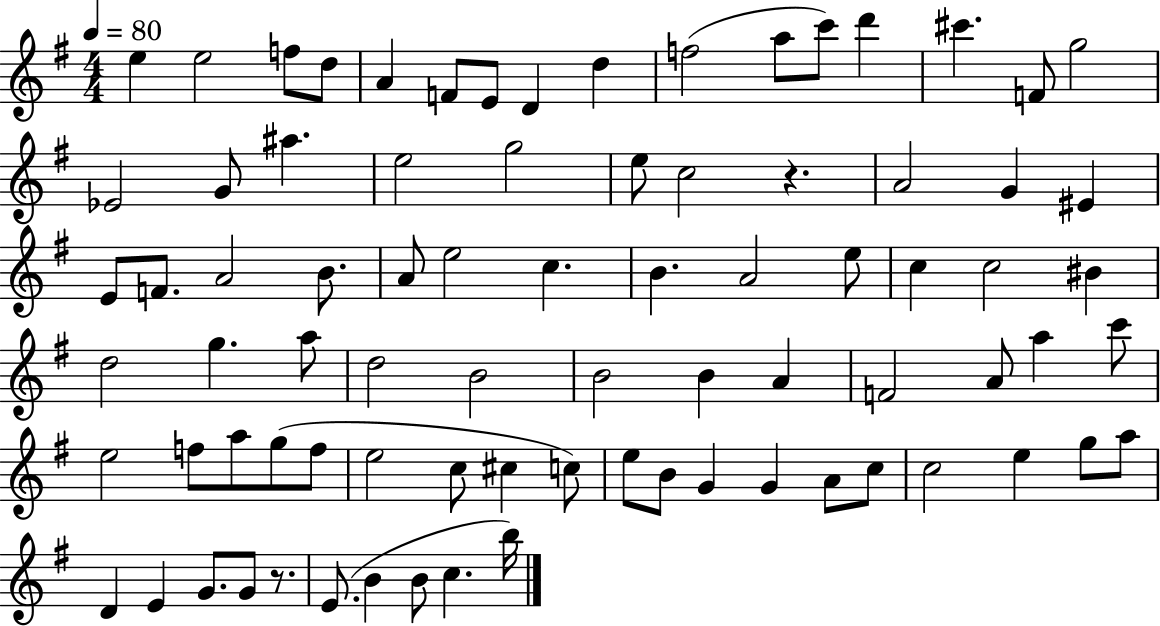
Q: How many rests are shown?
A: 2